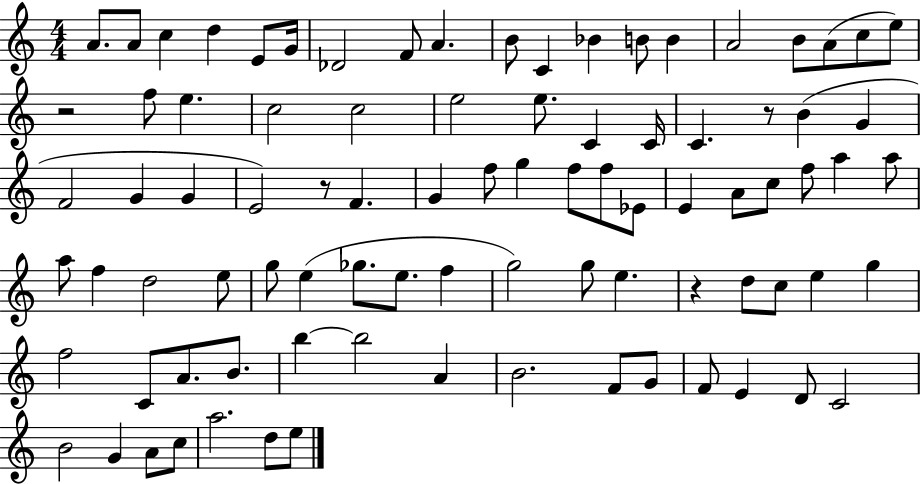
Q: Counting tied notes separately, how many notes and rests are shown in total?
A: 88